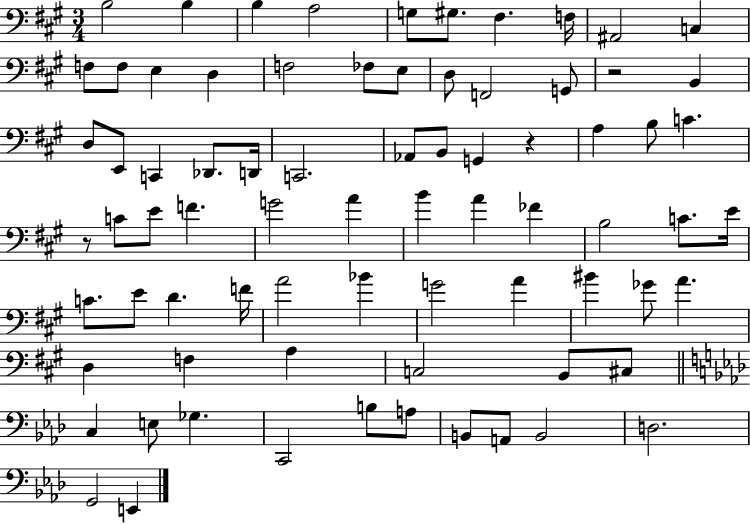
X:1
T:
M:3/4
L:1/8
K:A clef=bass
B,4 B,2 | B,2 A,4 | =G, ^G,3/2 F,3 =F,/2 | ^A,,4 =C,2 |
=F, =F, E,2 D,2 | =F,4 _F, E, | D, =F,,4 =G,, | z4 B,,2 |
D, E,, =C,,2 _D,,3/2 =D,,/2 | =C,,6 | _A,, B,, =G,,2 z2 | A,2 B, =C3 |
z =C E =F3 | =G4 A2 | B2 A2 _F2 | B,4 =C3/2 E/2 |
=C3/2 E D3 =F/2 | A4 _B2 | =G4 A2 | ^B2 _G A3 |
D,2 =F,2 A,2 | =C,4 B,, ^C, ||
K:Ab clef=bass
C,2 =E, _G,3 | C,,4 =B, =A, | =B,, =A,, =B,,4 | =D,6 |
G,,4 =E,,2 |]